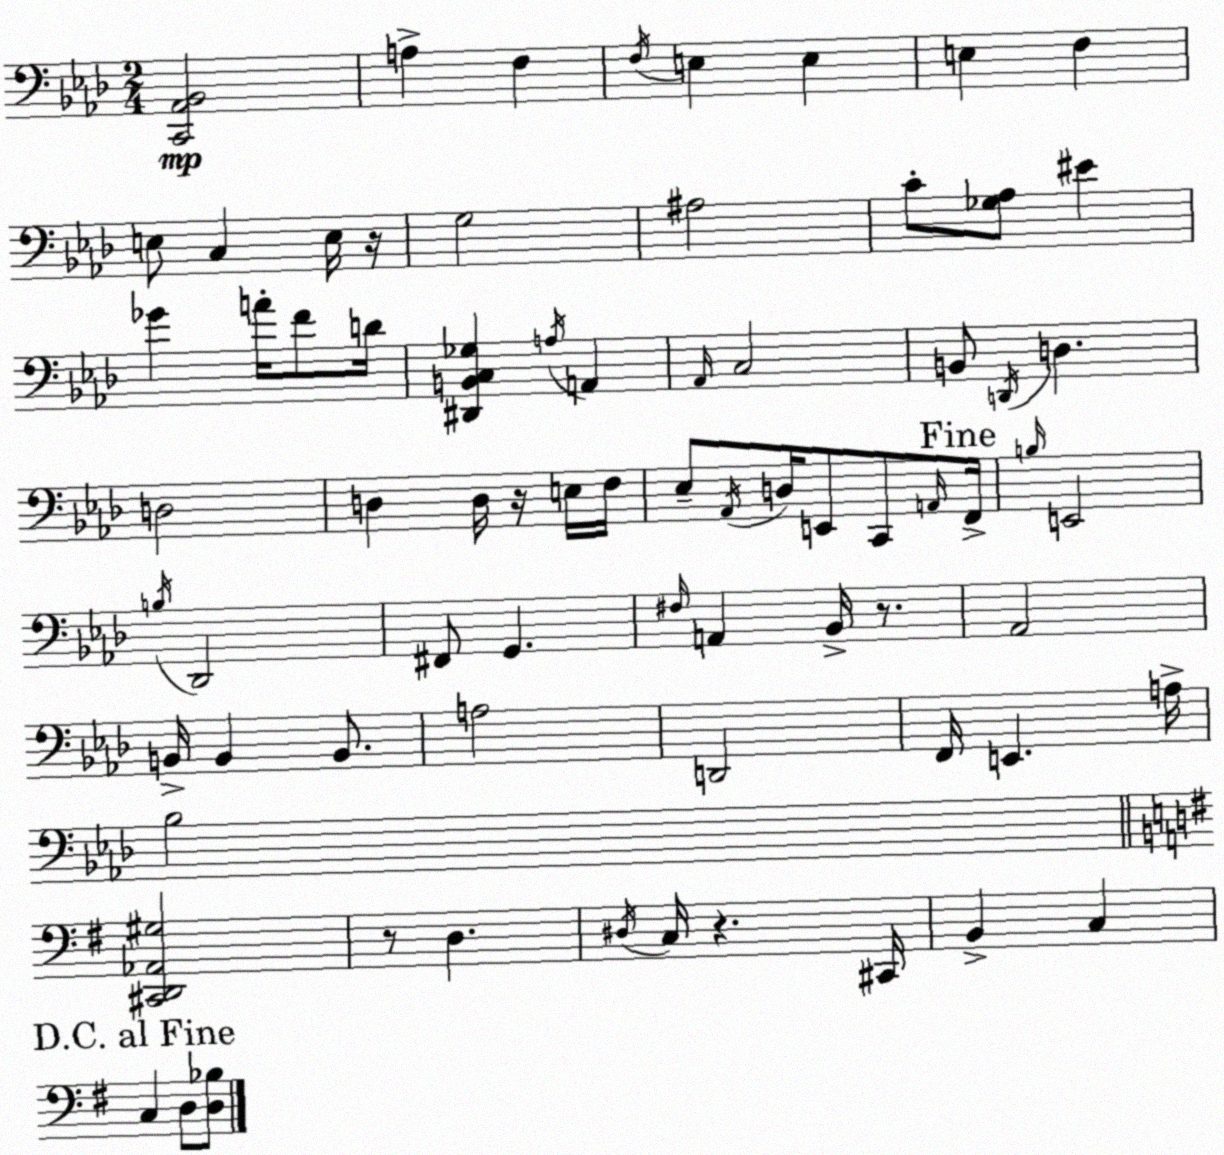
X:1
T:
M:2/4
L:1/8
K:Ab clef=bass
!mp![C,,A,,B,,]4 | !accent!=A,2 F,2 | {/F,/2} =E,2 =E,2 | =E,2 F,2 |
=E, C,2 =E,/2 z/2 | G,4 | ^A,4 | .C [_G,A,] ^E2 |
_G2 .=A/2 F =D/2 | [^D,,=B,,C,_G,]2 {/=A,/2} =A,,2 | {A,,/2} C,4 | =B,, {/=D,,/2} =D,3 |
=D,4 | =D,2 =D,/2 z/2 =E,/2 F,/2 | !tenuto!E, {/A,,/2} =D,/2 =E,, C,, {=A,,/2} !accent!F,,/2 "^Fine"| {=B,/2} =E,,4 |
{/=B,/2} D,,4 | ^F,, G,,3 | {^F,/2} =A,,2 !accent!B,,/2 z3/2 | A,,4 |
!accent!=B,,/2 =B,,2 =B,,3/2 | =A,4 | =D,,4 | F,,/2 =E,,3 !accent!=A,/2 |
B,4 ||
K:G clef=bass
[^C,,D,,_A,,^G,]4 | z D,3 | {/^D,/2} C,/2 z3 ^C,,/2 | !accent!B,,2 C,2 |
C,2 D, [D,_B,] "^D.C. al Fine"|]